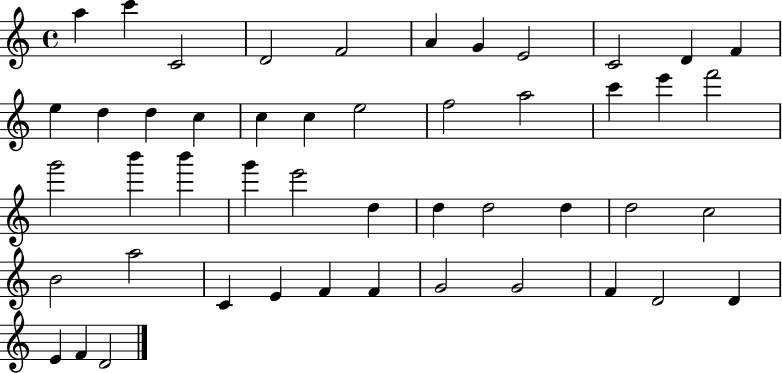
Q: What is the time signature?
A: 4/4